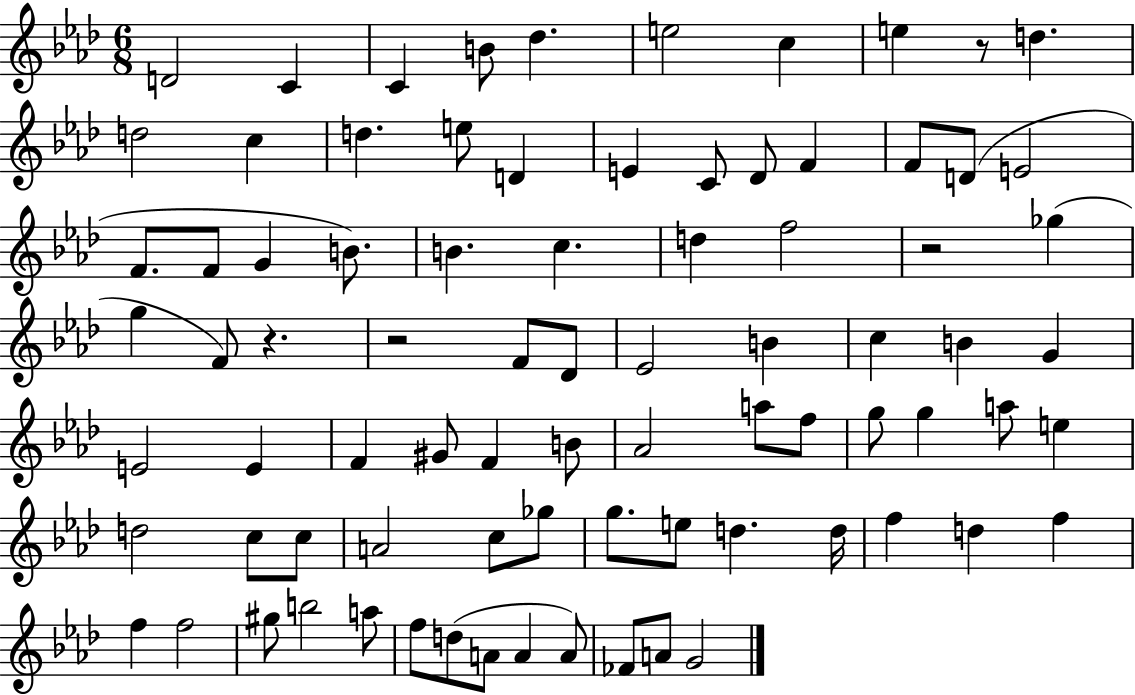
D4/h C4/q C4/q B4/e Db5/q. E5/h C5/q E5/q R/e D5/q. D5/h C5/q D5/q. E5/e D4/q E4/q C4/e Db4/e F4/q F4/e D4/e E4/h F4/e. F4/e G4/q B4/e. B4/q. C5/q. D5/q F5/h R/h Gb5/q G5/q F4/e R/q. R/h F4/e Db4/e Eb4/h B4/q C5/q B4/q G4/q E4/h E4/q F4/q G#4/e F4/q B4/e Ab4/h A5/e F5/e G5/e G5/q A5/e E5/q D5/h C5/e C5/e A4/h C5/e Gb5/e G5/e. E5/e D5/q. D5/s F5/q D5/q F5/q F5/q F5/h G#5/e B5/h A5/e F5/e D5/e A4/e A4/q A4/e Fb4/e A4/e G4/h